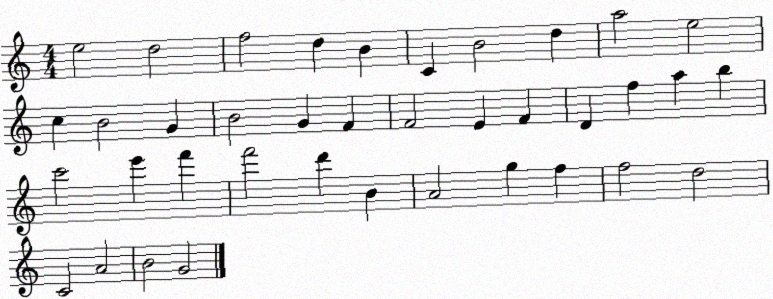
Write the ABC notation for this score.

X:1
T:
M:4/4
L:1/8
K:C
e4 d4 | f4 d2 B2 | C2 B4 d2 | a4 e4 |
c2 B4 G2 | B4 G2 F2 | F4 E2 F2 | D2 f2 a2 b2 |
c'4 e'2 f'2 | f'4 d'2 B2 | A4 g2 f2 | f4 d4 |
C4 A4 | B4 G4 |]